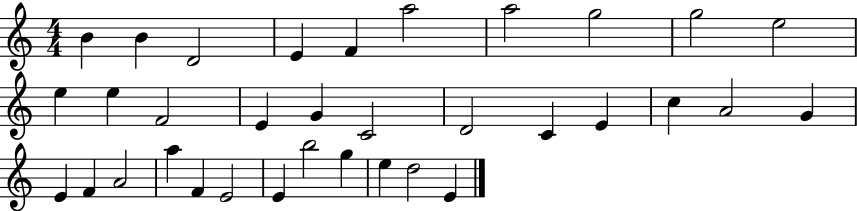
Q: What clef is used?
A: treble